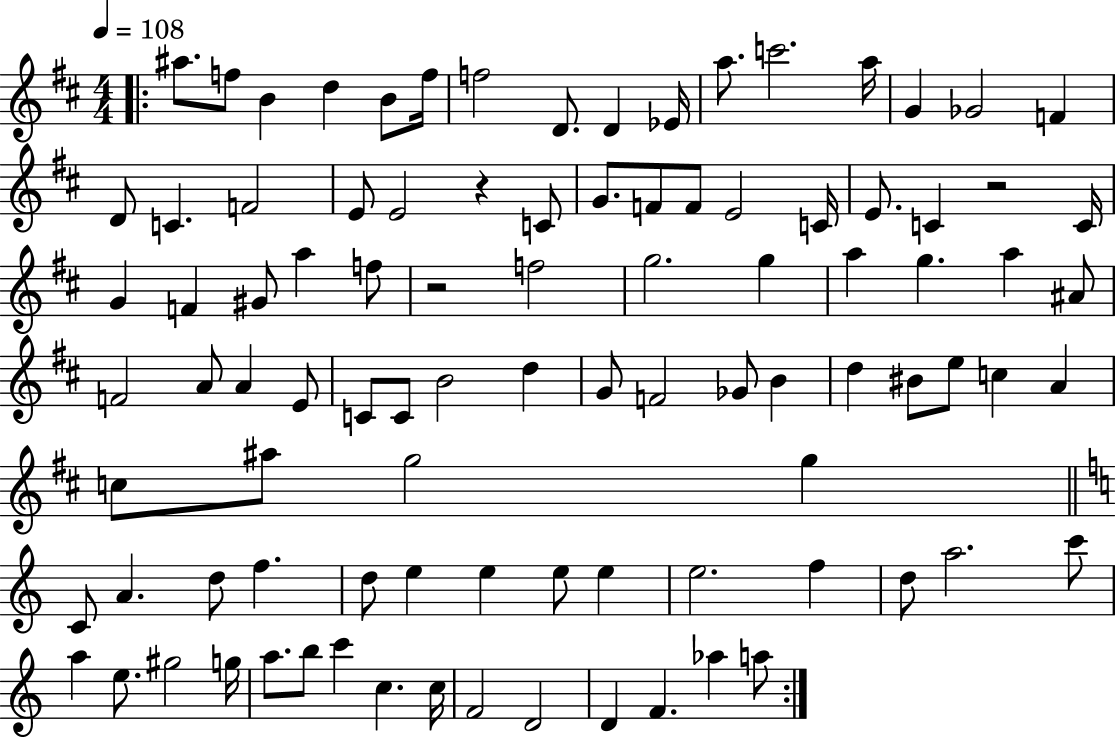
A#5/e. F5/e B4/q D5/q B4/e F5/s F5/h D4/e. D4/q Eb4/s A5/e. C6/h. A5/s G4/q Gb4/h F4/q D4/e C4/q. F4/h E4/e E4/h R/q C4/e G4/e. F4/e F4/e E4/h C4/s E4/e. C4/q R/h C4/s G4/q F4/q G#4/e A5/q F5/e R/h F5/h G5/h. G5/q A5/q G5/q. A5/q A#4/e F4/h A4/e A4/q E4/e C4/e C4/e B4/h D5/q G4/e F4/h Gb4/e B4/q D5/q B#4/e E5/e C5/q A4/q C5/e A#5/e G5/h G5/q C4/e A4/q. D5/e F5/q. D5/e E5/q E5/q E5/e E5/q E5/h. F5/q D5/e A5/h. C6/e A5/q E5/e. G#5/h G5/s A5/e. B5/e C6/q C5/q. C5/s F4/h D4/h D4/q F4/q. Ab5/q A5/e